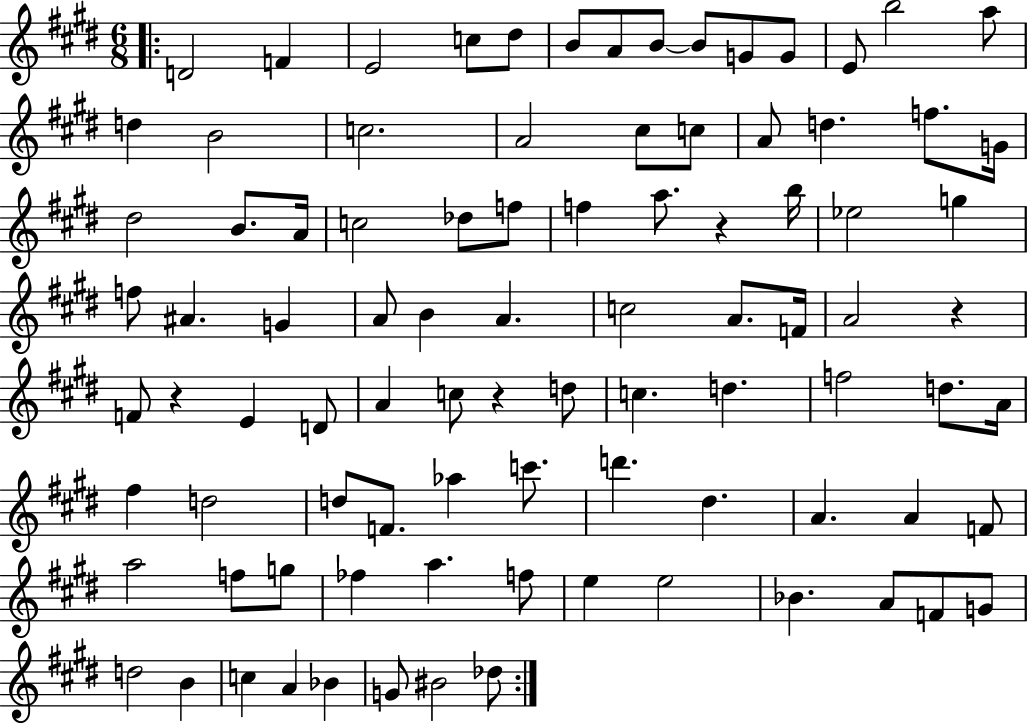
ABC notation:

X:1
T:
M:6/8
L:1/8
K:E
|: =D4 =F2 | E4 =c d | B A B- B =G =G | E b4 a |
=d2 B4 | =c6 | A4 c =c | A =d3 =f3/2 =G/2 |
d4 B3/2 A/2 | =c4 _d =f | =f2 a3/2 z2 b/2 | _e4 =g2 |
=f ^A3 =G2 | A B2 A3 | =c4 A3/2 =F/2 | A4 z2 |
=F z2 E2 =D | A2 =c z2 =d | =c3 =d3 | =f4 =d3/2 A/2 |
f2 =d4 | =d =F3/2 _a2 =c'3/2 | =d'3 ^d3 | A3 A2 =F |
a4 =f =g | _f2 a3 =f | e2 e4 | _B3 A =F =G |
=d4 B2 | =c2 A2 _B2 | =G ^B4 _d :|